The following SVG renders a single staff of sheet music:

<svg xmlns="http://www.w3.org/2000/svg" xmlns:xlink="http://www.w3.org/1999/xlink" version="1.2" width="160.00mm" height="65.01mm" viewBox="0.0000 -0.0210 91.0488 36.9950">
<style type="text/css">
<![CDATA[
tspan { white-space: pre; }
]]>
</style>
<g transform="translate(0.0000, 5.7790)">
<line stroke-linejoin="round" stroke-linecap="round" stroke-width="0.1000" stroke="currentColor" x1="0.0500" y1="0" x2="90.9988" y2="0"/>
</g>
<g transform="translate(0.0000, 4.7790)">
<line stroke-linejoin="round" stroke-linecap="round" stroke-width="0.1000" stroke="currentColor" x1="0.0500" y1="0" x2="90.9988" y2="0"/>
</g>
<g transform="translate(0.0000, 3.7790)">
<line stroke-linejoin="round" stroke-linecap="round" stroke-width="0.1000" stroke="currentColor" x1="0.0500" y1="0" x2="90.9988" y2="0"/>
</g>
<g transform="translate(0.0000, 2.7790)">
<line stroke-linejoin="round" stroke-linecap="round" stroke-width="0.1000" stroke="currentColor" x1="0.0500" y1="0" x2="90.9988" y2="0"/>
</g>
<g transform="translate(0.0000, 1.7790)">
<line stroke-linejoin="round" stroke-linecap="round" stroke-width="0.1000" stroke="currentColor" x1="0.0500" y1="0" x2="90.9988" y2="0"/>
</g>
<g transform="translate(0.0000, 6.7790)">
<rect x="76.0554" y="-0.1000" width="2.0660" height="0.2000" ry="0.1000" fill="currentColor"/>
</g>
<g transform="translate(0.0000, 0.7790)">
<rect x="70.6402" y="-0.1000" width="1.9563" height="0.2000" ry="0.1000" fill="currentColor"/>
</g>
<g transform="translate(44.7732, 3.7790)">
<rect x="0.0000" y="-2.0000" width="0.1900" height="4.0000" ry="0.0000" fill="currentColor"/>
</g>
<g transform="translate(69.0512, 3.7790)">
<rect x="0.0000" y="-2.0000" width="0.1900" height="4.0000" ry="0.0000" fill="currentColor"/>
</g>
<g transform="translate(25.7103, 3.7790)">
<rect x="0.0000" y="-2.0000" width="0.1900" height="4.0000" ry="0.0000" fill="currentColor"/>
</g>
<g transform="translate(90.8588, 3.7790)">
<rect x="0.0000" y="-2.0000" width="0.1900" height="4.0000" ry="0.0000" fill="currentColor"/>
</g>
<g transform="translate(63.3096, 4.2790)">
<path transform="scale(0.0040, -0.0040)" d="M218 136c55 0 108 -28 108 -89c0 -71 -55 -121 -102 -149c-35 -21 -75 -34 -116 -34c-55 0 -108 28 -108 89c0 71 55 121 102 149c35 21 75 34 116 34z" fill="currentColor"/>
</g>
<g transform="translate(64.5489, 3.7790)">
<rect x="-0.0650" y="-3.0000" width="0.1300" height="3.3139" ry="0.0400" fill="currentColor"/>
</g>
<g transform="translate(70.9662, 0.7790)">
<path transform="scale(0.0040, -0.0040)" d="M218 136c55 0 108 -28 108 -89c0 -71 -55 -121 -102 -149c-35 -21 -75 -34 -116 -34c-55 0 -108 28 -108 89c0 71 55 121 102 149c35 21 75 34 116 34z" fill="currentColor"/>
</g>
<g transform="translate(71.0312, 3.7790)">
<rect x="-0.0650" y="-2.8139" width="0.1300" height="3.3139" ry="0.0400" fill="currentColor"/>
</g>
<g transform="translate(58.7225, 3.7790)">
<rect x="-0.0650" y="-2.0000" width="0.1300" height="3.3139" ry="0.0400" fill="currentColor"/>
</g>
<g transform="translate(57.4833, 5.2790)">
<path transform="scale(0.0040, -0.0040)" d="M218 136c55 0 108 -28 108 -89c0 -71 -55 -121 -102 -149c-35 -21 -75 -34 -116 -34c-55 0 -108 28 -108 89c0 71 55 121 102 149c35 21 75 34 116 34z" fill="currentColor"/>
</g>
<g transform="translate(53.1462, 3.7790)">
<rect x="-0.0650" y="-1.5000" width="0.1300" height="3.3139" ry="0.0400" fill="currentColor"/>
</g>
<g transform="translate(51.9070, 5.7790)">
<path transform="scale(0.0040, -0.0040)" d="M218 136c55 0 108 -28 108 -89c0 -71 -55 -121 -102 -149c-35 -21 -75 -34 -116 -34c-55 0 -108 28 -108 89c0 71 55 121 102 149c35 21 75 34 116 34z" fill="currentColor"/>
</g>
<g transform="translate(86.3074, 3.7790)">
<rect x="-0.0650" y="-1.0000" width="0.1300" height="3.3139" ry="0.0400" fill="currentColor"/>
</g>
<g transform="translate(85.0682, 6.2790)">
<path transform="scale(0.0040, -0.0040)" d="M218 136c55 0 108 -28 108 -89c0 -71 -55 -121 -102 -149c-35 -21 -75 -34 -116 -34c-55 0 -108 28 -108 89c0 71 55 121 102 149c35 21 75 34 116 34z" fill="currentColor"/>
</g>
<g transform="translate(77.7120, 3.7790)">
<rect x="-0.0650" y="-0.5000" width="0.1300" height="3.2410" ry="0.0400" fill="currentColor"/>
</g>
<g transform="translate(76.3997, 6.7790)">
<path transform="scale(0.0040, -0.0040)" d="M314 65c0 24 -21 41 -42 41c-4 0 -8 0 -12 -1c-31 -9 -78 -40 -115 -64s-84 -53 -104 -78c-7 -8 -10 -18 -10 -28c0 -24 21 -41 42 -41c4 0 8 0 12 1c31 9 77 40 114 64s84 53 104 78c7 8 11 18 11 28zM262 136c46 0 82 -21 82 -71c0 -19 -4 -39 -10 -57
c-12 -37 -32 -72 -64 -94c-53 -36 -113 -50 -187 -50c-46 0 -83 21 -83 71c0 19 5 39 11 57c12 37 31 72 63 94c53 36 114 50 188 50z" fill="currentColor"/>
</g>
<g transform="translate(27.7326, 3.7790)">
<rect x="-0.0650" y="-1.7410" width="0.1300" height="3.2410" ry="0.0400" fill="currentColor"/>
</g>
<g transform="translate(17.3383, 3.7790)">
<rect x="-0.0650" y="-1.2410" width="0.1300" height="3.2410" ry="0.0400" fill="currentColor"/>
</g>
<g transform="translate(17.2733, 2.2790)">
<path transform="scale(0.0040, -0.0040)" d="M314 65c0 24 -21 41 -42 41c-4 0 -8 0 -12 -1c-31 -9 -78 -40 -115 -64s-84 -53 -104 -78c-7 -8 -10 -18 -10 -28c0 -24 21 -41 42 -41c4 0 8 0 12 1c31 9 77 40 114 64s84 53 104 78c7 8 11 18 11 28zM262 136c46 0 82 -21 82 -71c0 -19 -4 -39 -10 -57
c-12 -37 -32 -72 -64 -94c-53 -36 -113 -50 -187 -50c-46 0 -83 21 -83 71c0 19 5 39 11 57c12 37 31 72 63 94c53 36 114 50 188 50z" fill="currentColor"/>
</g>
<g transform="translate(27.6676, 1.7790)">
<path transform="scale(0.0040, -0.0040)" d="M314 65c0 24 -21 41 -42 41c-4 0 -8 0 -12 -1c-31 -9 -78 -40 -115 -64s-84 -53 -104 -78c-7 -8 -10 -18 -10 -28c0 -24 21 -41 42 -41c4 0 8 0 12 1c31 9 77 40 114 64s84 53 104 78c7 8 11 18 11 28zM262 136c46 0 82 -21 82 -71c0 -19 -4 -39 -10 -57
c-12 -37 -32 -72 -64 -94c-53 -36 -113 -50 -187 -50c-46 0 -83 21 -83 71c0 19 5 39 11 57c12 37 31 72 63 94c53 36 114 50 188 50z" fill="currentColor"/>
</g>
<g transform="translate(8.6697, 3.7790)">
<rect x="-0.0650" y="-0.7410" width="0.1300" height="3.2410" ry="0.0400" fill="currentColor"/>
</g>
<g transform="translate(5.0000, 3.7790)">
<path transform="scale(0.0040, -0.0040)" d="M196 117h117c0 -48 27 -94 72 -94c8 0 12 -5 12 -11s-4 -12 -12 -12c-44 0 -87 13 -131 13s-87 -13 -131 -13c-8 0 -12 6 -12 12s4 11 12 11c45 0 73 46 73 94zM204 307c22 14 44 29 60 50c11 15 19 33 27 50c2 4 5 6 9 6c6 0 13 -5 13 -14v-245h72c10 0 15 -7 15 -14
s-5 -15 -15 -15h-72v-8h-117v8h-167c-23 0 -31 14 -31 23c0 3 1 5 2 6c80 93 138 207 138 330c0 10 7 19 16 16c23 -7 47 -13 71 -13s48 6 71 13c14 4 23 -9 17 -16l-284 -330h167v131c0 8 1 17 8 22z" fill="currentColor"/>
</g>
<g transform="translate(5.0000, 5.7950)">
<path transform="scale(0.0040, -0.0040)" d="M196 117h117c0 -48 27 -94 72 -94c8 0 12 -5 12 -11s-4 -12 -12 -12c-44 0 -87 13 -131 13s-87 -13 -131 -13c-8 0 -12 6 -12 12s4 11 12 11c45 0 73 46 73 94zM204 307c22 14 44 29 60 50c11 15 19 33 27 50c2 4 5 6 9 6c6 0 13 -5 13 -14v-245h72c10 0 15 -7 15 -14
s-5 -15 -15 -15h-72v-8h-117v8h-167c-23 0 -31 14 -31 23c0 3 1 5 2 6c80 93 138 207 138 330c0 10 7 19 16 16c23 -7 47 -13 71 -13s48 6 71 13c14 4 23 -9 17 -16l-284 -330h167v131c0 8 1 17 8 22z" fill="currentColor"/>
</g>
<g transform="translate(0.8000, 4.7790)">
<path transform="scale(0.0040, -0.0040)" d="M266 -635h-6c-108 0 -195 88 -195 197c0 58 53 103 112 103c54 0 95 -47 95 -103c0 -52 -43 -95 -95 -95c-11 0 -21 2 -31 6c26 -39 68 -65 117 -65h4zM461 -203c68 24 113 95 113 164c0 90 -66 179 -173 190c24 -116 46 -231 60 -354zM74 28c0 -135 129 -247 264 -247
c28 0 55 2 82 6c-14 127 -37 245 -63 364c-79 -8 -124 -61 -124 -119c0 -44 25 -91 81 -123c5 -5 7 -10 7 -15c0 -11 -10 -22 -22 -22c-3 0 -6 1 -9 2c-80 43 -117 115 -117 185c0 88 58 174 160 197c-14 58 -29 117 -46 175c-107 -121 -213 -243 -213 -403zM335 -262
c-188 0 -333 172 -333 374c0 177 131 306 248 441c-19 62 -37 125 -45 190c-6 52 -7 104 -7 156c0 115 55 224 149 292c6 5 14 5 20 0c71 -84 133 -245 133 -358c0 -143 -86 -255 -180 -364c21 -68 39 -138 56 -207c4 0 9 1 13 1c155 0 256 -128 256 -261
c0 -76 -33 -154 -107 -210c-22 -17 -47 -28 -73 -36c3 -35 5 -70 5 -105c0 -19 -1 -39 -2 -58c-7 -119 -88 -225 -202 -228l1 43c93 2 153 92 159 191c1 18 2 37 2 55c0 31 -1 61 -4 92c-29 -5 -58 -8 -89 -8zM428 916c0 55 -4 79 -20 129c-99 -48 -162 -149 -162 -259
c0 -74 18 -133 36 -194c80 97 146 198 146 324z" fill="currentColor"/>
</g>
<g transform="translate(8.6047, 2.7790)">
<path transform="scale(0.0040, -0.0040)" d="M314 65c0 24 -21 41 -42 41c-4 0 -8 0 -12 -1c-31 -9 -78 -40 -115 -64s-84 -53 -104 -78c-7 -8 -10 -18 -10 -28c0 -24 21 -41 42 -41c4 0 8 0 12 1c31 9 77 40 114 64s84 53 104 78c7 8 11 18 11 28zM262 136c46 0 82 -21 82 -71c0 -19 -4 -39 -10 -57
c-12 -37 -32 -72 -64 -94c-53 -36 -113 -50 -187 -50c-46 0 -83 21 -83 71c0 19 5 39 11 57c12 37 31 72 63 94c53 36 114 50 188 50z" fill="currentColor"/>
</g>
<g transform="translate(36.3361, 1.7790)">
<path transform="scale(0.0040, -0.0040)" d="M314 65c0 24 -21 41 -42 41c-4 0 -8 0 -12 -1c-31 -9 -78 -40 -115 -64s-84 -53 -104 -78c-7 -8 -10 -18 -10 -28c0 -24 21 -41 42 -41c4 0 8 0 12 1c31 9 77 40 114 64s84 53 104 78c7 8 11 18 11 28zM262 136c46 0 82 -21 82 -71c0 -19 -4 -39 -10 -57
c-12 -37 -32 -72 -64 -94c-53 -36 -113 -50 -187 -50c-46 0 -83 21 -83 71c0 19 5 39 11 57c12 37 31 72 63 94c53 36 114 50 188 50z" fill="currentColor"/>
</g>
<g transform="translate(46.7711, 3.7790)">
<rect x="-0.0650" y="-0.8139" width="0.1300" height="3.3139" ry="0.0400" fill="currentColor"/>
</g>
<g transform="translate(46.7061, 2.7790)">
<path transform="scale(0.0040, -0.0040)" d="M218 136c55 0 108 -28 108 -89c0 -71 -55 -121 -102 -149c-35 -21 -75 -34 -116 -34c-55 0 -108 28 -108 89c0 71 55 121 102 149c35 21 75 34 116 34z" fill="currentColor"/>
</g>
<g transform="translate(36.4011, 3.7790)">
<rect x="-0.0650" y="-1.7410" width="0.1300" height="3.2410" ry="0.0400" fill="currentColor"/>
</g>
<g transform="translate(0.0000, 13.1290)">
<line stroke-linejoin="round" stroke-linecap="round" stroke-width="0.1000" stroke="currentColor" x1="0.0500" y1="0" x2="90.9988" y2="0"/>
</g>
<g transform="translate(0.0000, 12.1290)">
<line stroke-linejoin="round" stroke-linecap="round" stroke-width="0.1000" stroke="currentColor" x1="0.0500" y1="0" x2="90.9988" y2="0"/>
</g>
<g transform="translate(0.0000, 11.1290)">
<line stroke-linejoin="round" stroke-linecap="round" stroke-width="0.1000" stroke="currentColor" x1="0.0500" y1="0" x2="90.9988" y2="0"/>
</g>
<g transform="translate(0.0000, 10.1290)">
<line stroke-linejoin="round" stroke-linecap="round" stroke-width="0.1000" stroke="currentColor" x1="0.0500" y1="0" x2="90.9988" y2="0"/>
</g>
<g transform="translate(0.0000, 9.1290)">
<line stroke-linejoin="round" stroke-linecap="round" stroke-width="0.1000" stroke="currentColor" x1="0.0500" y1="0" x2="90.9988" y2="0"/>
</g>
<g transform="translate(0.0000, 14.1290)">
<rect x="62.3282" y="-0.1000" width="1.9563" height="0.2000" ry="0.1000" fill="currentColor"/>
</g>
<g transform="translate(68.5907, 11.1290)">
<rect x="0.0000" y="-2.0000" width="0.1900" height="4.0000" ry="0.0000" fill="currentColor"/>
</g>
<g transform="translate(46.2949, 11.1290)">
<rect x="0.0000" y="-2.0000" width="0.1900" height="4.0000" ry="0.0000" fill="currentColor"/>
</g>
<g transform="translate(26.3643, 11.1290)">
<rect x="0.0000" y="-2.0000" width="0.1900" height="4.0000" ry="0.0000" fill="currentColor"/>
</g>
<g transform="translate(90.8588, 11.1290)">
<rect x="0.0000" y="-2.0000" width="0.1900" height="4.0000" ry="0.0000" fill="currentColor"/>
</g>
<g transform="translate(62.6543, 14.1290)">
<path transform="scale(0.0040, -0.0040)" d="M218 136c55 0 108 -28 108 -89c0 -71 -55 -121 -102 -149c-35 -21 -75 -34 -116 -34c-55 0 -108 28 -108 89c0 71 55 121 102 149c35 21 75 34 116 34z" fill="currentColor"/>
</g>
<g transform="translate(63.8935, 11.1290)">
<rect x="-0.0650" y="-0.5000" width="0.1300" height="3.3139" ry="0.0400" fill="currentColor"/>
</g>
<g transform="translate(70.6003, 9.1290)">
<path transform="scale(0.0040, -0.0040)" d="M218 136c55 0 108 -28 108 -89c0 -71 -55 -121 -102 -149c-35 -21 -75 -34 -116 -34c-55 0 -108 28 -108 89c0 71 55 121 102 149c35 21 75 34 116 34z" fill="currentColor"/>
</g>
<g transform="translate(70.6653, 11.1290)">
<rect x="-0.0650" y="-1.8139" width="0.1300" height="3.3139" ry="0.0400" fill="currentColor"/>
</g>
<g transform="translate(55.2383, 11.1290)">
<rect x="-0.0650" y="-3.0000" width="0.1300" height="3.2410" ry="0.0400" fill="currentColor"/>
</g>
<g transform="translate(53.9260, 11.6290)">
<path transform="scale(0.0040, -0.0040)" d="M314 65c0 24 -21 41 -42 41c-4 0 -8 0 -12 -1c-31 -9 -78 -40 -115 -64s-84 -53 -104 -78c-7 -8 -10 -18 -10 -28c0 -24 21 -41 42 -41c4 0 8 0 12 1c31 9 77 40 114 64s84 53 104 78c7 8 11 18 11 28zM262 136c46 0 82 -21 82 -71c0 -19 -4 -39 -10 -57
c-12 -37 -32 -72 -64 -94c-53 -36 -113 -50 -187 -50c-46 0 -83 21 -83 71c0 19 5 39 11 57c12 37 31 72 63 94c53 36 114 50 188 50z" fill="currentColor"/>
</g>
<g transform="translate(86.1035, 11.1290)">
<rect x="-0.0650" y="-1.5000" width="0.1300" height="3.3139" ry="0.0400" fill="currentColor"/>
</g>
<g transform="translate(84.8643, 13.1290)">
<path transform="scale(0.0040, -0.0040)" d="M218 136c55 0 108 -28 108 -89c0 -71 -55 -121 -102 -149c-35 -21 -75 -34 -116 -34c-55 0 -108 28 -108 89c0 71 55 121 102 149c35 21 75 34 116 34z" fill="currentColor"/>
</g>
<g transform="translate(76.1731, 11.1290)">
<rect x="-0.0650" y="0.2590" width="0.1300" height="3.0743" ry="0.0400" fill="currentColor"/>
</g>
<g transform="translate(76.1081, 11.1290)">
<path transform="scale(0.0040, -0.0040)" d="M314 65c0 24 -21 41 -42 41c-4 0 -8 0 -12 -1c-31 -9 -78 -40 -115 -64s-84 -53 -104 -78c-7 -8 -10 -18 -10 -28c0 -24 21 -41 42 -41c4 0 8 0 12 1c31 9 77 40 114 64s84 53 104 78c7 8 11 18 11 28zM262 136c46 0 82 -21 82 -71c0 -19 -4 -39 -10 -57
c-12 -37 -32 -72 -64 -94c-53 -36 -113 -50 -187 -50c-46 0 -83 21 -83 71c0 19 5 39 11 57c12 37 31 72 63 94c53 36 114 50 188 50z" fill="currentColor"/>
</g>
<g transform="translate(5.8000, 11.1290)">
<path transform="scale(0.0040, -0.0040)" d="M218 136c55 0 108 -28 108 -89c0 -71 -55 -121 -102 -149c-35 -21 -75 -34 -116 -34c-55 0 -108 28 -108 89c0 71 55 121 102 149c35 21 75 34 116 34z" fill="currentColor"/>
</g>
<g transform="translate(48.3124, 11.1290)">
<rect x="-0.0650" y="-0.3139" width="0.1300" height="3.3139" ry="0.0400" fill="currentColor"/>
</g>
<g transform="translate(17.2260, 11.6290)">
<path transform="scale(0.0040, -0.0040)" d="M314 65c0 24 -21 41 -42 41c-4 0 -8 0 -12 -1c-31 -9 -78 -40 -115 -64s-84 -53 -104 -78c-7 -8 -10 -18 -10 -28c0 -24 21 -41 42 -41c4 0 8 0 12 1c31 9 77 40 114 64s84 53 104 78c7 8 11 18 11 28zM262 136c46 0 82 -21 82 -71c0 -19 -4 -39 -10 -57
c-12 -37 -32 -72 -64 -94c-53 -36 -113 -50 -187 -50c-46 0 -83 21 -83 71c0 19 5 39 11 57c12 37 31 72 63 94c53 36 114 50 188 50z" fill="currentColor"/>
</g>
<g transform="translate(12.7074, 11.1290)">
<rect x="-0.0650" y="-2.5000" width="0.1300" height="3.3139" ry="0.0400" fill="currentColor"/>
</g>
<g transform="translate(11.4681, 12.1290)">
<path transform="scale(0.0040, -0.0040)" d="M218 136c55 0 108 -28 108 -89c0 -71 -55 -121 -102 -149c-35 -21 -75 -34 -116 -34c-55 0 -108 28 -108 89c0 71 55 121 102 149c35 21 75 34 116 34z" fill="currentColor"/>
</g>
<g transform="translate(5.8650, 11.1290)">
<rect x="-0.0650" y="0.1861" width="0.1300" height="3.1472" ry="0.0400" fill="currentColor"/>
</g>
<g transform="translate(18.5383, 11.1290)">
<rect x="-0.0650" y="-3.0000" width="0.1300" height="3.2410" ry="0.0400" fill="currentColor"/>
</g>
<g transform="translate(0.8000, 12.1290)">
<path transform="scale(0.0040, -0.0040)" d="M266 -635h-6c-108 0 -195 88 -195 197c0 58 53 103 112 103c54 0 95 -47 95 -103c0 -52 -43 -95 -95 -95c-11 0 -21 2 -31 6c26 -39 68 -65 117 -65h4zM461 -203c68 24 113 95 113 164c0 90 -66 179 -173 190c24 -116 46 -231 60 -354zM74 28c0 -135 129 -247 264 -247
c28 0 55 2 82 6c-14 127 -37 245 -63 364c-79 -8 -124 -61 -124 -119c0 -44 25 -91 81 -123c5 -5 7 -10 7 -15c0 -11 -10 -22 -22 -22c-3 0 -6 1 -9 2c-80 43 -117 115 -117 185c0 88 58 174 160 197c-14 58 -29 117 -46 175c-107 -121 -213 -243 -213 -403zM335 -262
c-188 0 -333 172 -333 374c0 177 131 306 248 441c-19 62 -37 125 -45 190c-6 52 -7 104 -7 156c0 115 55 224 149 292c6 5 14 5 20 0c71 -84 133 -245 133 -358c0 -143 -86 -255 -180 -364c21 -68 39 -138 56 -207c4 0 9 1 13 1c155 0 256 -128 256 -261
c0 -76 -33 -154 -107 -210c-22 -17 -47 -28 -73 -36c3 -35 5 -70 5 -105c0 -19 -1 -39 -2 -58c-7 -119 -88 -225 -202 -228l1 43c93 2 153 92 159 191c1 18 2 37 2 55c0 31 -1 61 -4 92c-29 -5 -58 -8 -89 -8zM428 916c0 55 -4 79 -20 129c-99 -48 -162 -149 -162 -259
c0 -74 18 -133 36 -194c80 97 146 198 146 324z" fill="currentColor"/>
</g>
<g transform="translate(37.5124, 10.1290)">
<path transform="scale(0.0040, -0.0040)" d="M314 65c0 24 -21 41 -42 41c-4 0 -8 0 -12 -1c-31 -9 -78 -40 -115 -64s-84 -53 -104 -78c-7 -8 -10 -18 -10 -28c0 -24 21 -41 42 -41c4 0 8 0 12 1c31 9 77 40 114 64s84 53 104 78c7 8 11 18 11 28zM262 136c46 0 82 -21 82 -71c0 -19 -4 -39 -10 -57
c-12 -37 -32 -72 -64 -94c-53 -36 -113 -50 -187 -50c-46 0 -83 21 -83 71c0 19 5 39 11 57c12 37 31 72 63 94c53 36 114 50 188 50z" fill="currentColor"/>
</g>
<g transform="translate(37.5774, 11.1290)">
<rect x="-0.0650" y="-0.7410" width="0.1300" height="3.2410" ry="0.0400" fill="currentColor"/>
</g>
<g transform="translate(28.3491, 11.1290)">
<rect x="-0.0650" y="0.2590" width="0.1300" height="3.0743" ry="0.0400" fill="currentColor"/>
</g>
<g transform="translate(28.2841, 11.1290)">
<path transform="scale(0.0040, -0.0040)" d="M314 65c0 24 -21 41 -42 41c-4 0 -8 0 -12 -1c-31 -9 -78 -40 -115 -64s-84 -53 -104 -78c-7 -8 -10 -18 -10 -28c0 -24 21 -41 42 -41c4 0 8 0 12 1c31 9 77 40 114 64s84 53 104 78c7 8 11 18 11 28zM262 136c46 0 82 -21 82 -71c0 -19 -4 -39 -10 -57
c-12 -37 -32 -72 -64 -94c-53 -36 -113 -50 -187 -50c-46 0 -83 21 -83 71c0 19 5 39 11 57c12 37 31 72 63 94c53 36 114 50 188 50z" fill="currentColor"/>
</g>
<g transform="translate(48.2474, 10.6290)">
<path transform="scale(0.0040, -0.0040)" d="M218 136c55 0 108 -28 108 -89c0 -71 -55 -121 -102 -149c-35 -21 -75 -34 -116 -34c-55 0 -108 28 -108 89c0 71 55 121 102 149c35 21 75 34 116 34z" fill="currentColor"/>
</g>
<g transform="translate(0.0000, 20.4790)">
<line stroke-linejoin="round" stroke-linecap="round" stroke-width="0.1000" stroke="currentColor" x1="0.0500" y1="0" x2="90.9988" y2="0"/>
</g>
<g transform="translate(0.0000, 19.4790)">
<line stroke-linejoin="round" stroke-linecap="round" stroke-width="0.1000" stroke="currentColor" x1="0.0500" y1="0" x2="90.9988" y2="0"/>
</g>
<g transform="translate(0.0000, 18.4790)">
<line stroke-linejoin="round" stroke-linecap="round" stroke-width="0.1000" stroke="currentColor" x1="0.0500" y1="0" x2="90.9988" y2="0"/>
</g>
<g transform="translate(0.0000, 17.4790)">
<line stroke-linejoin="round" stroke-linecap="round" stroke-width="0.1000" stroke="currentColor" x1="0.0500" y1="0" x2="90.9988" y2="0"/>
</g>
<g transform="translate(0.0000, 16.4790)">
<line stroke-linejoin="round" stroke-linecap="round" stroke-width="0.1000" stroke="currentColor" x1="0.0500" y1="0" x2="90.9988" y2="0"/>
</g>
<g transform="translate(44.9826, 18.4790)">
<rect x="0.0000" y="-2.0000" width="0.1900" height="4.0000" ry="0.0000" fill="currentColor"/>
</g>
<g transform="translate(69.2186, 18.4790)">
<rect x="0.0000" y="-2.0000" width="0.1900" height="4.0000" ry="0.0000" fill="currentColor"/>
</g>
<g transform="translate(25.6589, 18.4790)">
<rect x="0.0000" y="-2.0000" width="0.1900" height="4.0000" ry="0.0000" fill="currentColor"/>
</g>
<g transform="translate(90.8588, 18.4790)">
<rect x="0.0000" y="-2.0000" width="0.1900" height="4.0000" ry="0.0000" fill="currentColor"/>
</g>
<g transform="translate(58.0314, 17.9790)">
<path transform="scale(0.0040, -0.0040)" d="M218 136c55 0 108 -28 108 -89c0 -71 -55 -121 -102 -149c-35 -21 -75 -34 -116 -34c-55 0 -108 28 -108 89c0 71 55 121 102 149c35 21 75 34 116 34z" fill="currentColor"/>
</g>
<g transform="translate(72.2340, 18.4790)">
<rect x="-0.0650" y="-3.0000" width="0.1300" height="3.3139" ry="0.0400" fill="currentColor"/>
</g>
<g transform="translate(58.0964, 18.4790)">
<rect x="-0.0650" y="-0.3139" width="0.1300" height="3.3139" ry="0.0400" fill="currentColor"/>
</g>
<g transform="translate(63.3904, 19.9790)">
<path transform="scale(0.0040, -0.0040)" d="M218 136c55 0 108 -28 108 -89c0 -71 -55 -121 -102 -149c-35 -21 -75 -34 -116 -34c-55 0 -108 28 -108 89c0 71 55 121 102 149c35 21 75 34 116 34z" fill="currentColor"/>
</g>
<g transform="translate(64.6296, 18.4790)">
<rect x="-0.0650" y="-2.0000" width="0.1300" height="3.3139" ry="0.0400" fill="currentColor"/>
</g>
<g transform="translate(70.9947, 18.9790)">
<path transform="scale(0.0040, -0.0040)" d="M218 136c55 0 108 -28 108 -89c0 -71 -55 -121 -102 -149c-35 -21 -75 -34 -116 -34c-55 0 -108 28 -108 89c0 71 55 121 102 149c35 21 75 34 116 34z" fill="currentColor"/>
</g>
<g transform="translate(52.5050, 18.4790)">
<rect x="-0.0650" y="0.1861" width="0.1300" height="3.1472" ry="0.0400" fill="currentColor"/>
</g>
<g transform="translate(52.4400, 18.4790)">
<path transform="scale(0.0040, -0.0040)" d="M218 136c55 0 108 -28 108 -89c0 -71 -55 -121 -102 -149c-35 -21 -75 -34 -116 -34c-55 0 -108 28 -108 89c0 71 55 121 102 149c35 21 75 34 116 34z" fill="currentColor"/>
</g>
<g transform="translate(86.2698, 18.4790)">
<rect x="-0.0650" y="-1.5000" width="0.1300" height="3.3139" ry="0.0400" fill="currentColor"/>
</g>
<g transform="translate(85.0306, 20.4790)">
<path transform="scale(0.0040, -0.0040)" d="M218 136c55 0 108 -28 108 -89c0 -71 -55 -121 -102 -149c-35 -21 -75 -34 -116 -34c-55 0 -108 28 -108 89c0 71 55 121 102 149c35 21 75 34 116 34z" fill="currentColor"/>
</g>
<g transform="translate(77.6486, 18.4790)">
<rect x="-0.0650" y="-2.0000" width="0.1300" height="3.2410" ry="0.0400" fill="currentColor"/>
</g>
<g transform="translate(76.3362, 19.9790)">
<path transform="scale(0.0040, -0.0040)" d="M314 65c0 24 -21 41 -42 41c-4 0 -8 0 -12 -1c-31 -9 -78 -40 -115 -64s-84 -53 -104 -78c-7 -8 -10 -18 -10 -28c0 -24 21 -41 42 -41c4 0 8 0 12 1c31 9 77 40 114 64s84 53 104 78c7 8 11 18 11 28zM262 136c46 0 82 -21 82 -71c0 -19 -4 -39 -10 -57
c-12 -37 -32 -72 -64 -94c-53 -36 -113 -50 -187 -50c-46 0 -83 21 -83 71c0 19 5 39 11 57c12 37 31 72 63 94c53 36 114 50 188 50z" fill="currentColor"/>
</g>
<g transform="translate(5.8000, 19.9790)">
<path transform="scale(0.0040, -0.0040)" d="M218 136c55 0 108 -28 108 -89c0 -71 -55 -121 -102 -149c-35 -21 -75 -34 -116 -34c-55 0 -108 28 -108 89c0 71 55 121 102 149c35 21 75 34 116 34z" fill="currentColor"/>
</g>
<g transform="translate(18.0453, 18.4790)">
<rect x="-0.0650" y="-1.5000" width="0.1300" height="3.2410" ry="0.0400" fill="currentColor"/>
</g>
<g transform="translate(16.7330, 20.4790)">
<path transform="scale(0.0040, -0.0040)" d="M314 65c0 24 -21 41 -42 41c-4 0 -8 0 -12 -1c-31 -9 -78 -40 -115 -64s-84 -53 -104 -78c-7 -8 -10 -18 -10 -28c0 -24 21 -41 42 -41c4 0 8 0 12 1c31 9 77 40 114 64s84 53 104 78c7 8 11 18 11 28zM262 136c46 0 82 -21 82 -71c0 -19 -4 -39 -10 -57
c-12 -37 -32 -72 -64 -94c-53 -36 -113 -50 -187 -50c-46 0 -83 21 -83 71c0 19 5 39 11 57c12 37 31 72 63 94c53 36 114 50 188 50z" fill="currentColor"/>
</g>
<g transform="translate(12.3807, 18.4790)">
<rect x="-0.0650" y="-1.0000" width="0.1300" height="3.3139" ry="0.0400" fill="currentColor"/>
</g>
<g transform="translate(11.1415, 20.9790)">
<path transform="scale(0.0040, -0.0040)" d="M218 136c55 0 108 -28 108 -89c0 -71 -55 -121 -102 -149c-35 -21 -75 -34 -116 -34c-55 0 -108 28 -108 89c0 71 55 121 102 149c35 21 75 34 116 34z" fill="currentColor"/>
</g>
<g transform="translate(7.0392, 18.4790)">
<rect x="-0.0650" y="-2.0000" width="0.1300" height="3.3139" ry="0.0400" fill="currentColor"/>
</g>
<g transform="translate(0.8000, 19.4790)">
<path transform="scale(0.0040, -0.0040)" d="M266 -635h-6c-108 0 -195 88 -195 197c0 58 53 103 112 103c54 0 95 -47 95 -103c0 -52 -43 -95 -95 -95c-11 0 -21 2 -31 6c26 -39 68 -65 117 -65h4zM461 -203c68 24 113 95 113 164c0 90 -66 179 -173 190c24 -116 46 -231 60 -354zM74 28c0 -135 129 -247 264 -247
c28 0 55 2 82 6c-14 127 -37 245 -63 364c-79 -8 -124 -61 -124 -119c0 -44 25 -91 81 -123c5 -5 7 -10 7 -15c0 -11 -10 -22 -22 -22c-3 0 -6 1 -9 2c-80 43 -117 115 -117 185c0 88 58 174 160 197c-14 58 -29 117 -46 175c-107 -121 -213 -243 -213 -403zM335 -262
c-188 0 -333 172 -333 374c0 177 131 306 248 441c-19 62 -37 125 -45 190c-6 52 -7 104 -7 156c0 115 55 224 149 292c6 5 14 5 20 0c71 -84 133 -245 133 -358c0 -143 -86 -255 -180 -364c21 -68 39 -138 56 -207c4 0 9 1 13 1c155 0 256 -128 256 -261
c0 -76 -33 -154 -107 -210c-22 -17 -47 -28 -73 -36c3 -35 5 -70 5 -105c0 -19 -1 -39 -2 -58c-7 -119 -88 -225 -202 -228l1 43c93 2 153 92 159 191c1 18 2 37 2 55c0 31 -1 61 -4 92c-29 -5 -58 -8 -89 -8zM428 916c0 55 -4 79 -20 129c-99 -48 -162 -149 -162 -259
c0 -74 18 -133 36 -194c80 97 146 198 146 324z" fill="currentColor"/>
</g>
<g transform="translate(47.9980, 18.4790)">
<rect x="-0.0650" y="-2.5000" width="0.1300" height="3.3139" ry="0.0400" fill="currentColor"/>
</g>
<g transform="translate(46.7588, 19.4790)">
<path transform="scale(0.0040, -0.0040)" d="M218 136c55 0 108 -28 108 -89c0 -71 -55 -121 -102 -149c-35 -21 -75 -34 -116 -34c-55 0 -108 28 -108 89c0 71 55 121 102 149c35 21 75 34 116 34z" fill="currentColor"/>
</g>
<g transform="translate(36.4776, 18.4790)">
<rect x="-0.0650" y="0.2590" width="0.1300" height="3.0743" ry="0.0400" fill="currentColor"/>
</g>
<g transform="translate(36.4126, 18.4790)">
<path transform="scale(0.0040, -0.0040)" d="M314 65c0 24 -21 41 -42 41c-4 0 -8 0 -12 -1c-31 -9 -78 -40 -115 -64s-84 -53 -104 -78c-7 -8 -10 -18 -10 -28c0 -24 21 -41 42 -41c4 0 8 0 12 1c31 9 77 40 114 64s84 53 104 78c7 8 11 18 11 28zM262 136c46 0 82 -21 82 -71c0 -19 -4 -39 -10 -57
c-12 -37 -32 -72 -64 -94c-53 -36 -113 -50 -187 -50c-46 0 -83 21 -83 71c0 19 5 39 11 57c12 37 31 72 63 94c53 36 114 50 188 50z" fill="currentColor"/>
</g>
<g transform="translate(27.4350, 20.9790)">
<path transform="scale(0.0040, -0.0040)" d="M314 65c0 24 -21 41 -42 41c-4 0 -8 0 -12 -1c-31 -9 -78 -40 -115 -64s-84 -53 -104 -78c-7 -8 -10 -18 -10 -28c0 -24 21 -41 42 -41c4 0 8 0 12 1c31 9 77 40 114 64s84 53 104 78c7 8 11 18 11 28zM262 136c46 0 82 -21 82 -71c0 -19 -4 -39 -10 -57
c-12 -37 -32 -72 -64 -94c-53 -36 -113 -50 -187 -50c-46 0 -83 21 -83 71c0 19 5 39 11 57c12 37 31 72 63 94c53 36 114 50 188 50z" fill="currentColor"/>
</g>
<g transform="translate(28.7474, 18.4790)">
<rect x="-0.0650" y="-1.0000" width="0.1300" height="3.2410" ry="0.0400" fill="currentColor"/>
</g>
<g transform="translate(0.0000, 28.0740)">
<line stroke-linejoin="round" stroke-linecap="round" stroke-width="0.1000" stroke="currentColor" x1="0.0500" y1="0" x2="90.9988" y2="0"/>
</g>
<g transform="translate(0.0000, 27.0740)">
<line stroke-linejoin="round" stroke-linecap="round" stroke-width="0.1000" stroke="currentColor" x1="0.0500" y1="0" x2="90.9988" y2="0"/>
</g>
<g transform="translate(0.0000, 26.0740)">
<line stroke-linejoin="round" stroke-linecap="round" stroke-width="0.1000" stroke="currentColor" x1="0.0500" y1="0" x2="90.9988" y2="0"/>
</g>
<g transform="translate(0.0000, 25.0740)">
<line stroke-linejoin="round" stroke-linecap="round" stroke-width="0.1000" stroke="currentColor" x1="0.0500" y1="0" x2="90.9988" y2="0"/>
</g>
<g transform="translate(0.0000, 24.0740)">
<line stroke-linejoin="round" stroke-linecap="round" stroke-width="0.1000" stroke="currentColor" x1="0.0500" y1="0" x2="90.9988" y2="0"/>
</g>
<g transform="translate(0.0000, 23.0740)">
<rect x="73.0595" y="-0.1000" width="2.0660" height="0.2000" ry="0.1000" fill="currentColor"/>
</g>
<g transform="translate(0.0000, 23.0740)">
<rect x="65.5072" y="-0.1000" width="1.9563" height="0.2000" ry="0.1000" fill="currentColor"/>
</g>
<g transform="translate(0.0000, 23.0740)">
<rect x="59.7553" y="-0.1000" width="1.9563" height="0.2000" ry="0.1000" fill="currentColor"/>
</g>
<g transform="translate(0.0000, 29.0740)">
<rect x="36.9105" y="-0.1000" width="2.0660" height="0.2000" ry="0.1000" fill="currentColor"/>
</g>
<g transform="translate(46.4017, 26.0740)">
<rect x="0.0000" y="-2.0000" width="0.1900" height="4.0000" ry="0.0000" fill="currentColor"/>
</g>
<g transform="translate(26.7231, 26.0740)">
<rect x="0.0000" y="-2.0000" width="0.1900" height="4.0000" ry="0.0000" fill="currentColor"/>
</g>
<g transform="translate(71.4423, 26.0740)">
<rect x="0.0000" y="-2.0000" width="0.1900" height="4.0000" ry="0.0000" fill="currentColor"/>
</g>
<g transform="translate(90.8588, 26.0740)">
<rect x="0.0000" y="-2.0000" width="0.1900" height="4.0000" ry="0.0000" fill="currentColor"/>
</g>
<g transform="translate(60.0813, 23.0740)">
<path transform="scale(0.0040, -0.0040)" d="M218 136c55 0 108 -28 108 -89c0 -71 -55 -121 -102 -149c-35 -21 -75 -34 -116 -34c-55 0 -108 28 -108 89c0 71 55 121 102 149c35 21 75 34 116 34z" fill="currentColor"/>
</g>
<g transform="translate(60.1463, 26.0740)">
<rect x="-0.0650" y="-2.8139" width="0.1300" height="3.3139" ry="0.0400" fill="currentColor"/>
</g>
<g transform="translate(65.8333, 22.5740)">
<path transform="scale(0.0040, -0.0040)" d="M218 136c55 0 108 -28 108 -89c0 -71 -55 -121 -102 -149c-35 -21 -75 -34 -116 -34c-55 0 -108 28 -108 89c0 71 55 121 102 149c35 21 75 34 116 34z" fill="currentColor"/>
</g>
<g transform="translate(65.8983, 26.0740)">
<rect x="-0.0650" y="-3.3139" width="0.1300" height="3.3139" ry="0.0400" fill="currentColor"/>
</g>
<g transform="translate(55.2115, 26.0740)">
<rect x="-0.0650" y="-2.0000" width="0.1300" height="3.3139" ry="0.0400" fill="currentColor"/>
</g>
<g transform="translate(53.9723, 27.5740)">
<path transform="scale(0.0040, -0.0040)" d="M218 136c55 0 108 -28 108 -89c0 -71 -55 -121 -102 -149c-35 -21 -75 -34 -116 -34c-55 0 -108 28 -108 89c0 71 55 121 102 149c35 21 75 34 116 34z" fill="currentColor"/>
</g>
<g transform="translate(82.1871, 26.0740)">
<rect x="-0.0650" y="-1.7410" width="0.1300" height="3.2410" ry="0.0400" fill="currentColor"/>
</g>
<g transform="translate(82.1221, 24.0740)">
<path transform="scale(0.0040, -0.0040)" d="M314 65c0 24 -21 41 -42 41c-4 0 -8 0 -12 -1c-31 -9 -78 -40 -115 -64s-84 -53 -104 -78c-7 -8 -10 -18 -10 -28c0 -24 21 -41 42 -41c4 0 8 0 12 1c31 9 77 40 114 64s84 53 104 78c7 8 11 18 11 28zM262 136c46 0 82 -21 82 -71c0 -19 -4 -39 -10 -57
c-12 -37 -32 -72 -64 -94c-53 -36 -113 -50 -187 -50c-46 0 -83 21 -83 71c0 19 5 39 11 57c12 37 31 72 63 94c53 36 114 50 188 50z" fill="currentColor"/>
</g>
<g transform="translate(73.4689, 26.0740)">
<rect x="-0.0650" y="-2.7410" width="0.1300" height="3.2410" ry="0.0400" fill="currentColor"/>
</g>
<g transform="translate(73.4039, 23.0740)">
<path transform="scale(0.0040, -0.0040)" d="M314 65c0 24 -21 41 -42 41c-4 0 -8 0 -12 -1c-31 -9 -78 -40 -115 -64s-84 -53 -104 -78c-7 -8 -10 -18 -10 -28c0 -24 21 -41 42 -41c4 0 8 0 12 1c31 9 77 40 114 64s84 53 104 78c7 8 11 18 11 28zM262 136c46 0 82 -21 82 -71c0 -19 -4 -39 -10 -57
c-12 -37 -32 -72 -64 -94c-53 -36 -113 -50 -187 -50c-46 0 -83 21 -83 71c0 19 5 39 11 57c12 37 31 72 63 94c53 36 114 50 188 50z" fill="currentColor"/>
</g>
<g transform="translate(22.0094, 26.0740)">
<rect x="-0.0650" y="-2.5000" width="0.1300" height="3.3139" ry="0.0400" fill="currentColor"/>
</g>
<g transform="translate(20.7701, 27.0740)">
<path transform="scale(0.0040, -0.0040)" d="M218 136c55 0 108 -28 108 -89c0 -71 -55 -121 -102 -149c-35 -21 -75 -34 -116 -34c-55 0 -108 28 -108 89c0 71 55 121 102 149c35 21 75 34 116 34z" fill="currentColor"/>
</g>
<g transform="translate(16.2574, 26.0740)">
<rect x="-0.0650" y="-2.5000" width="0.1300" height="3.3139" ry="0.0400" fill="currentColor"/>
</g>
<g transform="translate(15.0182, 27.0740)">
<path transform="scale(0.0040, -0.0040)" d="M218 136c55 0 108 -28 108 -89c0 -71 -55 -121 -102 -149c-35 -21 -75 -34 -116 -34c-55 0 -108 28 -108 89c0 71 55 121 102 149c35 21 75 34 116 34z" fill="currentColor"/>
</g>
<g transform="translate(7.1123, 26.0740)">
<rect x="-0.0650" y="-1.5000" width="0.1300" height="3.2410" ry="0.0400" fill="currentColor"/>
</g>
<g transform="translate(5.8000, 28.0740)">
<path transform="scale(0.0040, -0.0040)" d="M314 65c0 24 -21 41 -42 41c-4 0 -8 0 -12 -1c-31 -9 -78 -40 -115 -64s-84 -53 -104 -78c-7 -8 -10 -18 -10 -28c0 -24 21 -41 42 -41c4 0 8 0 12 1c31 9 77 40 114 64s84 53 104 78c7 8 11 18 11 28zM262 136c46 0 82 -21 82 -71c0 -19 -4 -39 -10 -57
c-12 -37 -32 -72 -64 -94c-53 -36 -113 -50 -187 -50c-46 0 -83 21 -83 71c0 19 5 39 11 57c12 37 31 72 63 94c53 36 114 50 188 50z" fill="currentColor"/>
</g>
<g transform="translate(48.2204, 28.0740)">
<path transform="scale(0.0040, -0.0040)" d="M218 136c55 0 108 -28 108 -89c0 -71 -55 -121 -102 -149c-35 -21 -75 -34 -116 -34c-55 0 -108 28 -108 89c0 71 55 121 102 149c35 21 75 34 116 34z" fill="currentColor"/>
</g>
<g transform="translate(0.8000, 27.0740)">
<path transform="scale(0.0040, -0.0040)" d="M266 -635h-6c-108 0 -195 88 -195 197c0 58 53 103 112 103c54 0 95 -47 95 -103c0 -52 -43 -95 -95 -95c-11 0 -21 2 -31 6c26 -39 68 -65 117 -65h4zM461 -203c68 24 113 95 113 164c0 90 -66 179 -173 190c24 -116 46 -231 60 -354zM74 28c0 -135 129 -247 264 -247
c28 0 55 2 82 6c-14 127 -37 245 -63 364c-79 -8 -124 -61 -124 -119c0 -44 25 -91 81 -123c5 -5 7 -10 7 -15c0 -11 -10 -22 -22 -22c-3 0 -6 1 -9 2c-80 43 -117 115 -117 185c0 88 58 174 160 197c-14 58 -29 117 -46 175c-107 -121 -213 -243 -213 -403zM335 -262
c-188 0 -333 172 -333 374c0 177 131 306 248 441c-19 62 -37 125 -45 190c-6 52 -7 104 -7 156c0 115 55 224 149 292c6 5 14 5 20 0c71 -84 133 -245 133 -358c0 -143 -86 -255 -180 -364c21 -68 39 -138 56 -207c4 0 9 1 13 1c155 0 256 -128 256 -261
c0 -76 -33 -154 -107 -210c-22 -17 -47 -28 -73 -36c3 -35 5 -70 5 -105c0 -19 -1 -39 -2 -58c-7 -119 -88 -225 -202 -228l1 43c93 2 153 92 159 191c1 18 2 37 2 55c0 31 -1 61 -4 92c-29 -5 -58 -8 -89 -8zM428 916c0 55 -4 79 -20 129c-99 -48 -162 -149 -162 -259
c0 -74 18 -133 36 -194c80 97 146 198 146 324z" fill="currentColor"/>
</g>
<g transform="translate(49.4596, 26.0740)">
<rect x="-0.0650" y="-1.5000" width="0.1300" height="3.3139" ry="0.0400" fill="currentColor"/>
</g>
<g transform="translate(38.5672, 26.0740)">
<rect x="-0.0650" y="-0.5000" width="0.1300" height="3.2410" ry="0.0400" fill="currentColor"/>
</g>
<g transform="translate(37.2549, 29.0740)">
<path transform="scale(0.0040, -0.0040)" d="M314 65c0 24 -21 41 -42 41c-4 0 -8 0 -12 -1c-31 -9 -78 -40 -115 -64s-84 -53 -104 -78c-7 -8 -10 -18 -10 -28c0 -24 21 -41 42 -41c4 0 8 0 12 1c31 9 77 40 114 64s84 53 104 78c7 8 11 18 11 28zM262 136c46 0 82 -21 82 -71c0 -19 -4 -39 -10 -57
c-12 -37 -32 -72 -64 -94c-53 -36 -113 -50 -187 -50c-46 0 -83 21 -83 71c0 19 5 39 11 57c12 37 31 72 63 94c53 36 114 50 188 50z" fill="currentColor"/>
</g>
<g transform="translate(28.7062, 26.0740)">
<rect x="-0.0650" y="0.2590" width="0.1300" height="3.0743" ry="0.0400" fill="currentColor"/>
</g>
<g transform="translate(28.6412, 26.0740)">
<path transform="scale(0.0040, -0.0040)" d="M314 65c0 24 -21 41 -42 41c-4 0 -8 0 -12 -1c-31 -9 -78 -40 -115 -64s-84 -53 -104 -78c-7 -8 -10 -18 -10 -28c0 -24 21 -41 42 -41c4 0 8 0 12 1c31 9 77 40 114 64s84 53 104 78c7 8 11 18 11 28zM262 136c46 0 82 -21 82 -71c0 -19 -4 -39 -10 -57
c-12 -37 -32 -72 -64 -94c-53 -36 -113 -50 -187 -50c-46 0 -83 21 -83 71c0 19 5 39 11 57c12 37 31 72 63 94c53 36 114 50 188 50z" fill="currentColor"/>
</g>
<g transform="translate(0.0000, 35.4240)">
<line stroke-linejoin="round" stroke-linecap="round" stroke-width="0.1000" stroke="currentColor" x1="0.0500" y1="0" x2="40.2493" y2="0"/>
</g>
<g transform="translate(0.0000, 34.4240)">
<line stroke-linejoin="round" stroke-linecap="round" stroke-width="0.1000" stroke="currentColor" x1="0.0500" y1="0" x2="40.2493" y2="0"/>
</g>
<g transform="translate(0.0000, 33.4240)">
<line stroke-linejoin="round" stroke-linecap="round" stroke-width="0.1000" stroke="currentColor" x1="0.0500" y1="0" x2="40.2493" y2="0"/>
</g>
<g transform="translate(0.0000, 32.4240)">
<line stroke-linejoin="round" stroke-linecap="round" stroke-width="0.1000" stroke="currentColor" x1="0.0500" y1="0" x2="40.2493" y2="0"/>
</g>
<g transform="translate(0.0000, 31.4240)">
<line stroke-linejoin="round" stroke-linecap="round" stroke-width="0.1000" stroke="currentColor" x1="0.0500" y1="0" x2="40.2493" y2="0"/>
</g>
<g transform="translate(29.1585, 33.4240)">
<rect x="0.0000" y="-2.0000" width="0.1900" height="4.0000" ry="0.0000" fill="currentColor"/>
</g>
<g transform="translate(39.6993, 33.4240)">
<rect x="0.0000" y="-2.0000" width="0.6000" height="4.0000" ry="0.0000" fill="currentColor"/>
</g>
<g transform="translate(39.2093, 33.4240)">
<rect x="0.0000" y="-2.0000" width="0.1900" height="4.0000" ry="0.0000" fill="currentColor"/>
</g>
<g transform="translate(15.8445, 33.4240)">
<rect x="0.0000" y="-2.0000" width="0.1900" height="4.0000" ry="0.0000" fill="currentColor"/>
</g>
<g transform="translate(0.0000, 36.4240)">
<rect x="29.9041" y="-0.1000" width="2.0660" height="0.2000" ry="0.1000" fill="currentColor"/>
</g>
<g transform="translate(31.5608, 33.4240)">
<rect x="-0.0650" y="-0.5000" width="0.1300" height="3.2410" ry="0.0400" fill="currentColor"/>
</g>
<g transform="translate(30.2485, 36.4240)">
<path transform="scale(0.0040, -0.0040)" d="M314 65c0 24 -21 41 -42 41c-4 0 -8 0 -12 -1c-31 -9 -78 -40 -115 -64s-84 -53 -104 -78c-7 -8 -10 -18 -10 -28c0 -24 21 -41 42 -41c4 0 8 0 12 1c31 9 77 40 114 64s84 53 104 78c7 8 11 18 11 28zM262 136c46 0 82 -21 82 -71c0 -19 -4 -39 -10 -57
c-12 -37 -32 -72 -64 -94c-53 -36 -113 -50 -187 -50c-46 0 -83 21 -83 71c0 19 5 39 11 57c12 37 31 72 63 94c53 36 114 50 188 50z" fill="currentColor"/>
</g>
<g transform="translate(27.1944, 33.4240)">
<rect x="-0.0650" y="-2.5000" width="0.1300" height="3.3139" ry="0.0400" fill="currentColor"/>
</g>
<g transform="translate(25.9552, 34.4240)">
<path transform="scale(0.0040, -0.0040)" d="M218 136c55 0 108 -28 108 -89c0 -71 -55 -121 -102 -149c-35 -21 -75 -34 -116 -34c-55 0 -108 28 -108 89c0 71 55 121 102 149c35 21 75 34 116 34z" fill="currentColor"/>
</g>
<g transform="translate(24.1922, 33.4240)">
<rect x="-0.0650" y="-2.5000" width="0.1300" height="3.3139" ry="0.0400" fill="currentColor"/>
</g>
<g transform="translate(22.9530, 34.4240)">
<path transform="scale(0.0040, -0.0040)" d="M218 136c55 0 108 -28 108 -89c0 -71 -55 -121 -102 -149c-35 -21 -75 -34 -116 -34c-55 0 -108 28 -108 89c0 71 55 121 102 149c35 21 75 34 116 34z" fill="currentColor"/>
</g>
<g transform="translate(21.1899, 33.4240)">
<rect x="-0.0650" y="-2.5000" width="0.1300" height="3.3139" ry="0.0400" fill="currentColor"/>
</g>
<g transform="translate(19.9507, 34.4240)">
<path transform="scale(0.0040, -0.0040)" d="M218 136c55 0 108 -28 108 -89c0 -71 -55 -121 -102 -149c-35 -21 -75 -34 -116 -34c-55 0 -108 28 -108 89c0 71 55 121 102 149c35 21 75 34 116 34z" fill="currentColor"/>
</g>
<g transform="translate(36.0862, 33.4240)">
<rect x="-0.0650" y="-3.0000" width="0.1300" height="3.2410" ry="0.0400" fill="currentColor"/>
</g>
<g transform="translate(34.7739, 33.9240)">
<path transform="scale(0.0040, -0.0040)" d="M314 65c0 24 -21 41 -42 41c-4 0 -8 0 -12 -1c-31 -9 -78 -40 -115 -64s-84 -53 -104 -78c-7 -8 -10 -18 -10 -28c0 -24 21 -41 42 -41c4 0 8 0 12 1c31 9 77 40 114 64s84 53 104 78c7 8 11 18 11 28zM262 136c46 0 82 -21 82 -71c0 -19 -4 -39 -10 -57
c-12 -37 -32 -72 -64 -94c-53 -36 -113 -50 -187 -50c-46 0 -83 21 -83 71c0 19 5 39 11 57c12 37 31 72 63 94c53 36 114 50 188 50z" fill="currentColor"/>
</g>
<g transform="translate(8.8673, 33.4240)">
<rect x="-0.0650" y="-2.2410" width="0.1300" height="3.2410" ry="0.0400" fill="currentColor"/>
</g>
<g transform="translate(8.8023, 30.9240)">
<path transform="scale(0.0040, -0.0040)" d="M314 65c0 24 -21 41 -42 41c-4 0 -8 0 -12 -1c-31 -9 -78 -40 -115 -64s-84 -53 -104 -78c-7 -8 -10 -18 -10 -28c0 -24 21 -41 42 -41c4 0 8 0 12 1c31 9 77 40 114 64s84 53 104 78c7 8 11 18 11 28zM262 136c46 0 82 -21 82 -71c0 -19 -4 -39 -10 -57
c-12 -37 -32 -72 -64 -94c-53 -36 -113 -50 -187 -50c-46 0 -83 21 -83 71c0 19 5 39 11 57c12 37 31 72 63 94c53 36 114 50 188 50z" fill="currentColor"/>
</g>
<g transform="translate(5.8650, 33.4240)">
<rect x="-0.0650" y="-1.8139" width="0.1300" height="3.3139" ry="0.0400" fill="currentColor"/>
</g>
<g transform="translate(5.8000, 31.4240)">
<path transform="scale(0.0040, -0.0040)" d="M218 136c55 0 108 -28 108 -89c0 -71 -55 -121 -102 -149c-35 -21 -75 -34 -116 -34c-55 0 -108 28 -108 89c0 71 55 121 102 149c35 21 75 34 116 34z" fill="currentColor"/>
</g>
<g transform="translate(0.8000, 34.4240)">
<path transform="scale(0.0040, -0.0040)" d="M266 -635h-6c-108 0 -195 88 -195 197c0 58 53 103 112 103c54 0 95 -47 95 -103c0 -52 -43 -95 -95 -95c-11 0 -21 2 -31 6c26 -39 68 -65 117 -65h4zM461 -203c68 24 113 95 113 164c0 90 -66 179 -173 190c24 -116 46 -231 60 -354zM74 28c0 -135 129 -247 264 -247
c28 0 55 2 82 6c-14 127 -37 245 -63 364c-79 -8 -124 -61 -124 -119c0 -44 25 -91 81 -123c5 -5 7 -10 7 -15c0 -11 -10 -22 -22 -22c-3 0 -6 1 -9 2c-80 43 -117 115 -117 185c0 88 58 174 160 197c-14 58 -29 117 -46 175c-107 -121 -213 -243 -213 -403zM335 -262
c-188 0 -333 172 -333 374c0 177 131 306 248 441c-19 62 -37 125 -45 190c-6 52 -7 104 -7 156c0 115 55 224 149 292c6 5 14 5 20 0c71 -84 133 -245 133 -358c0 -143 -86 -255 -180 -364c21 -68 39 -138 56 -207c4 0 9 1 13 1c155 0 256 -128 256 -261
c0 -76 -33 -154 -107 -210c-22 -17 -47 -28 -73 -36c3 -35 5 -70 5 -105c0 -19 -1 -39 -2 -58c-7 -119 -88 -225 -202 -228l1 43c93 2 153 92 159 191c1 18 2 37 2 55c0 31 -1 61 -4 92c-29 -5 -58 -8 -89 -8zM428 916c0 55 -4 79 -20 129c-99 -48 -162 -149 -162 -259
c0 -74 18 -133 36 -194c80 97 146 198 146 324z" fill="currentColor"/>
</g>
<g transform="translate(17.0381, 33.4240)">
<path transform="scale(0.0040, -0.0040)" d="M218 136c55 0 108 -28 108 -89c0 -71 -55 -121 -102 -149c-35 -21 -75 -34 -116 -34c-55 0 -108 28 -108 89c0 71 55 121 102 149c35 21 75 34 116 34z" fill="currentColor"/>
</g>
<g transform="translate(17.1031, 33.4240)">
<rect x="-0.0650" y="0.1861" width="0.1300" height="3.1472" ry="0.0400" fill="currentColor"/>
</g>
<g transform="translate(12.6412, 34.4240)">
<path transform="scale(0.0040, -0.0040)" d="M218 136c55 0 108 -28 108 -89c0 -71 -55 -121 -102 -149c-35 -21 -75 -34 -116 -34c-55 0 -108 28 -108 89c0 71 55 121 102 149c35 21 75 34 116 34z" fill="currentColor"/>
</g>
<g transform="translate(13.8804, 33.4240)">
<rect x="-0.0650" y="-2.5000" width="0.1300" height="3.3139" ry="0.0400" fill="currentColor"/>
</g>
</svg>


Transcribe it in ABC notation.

X:1
T:
M:4/4
L:1/8
K:C
d4 e4 | f4 f4 | d2 E2 F2 A2 | a2 C4 D2 |
B2 G2 A4 | B4 d4 | c2 A4 C2 | f2 B4 E2 |
F2 D2 E4 | D4 B4 | G2 B2 c2 F2 | A2 F4 E2 |
E4 G2 G2 | B4 C4 | E2 F2 a2 b2 | a4 f4 |
f2 g4 G2 | B2 G2 G2 G2 | C4 A4 |]